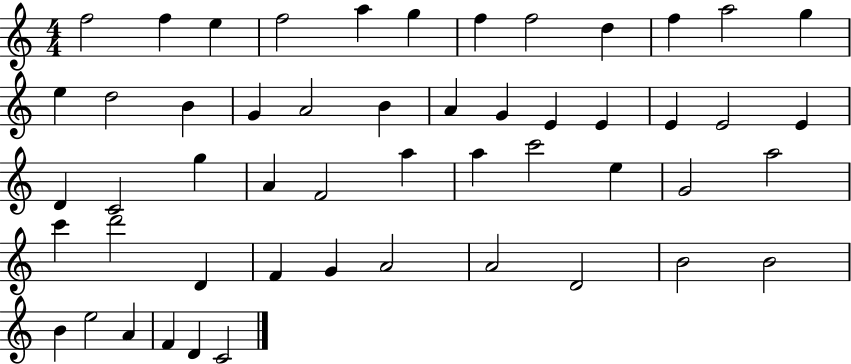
{
  \clef treble
  \numericTimeSignature
  \time 4/4
  \key c \major
  f''2 f''4 e''4 | f''2 a''4 g''4 | f''4 f''2 d''4 | f''4 a''2 g''4 | \break e''4 d''2 b'4 | g'4 a'2 b'4 | a'4 g'4 e'4 e'4 | e'4 e'2 e'4 | \break d'4 c'2 g''4 | a'4 f'2 a''4 | a''4 c'''2 e''4 | g'2 a''2 | \break c'''4 d'''2 d'4 | f'4 g'4 a'2 | a'2 d'2 | b'2 b'2 | \break b'4 e''2 a'4 | f'4 d'4 c'2 | \bar "|."
}